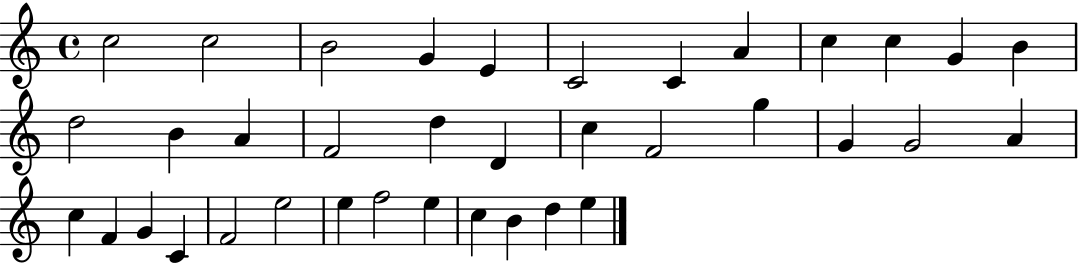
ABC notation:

X:1
T:
M:C
L:1/8
K:C
c4 c4 | B4 G2 E2 | C4 C2 A2 | c2 c2 G2 B2 |
d4 B2 A2 | F4 d2 D2 | c2 F4 g2 | G2 G4 A2 |
c2 F2 G2 C2 | F4 e4 | e2 f4 e2 | c2 B2 d2 e2 |]